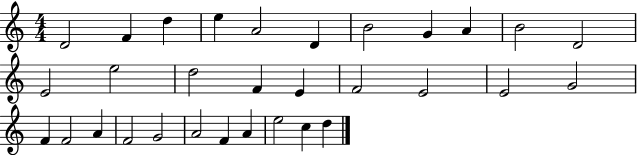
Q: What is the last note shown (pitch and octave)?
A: D5